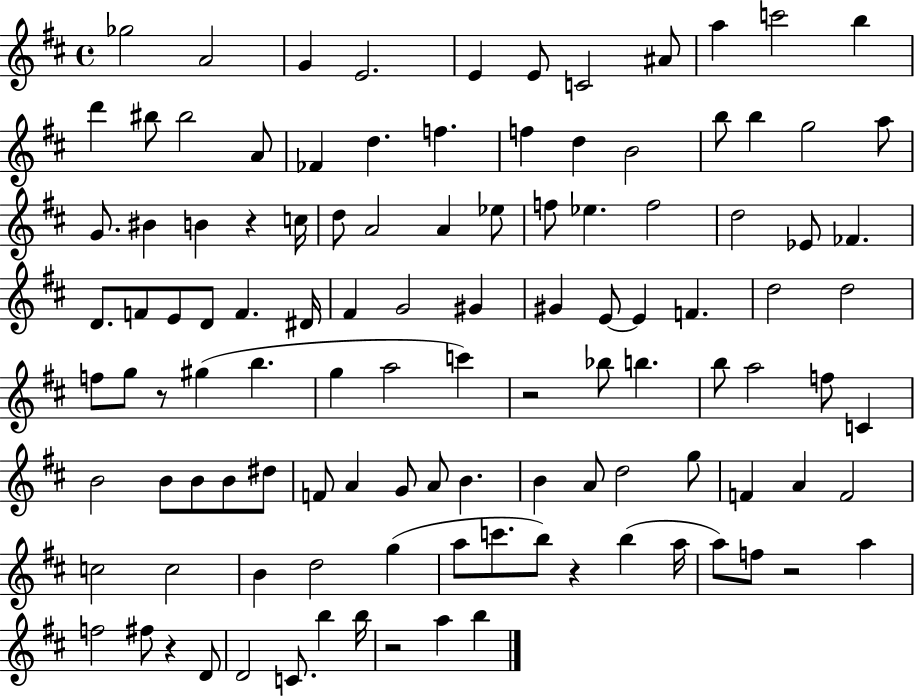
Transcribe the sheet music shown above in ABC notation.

X:1
T:
M:C
L:1/8
K:D
_g4 A4 | G2 E6 | E2 E =C4 ^A | a2 =c'4 b2 |
d'2 ^b ^b4 A | _F2 d3 =f3 | =f2 d2 B4 | b b2 g4 a |
G3/2 ^B2 =B2 z2 =c/2 | d A4 A2 _e | =f _e3 =f4 | d4 _E _F3 |
D3/2 =F E D =F3 ^D/2 | F2 G4 ^G2 | ^G2 E- E2 =F3 | d4 d4 |
=f g z (^g2 b3 | g2 a4 =c'2) | z4 _b =b3 | b a4 =f =C2 |
B4 B B B ^d | =F A2 G A B3 | B2 A d4 g | =F2 A2 =F4 |
=c4 =c4 | B2 d4 (g2 | a =c'3/2 b) z2 (b2 a/2 | a) =f z4 a2 |
=f4 ^f z2 D | D4 =C3/2 b2 b/2 | z4 a2 b2 |]